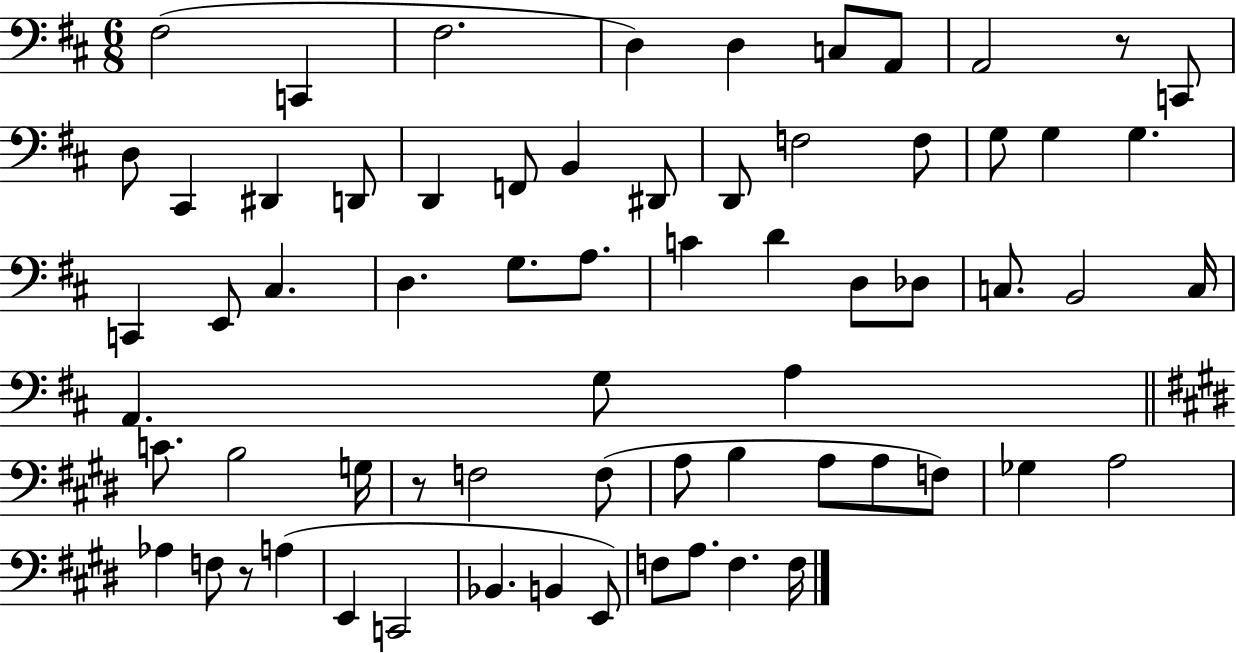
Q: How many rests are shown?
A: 3